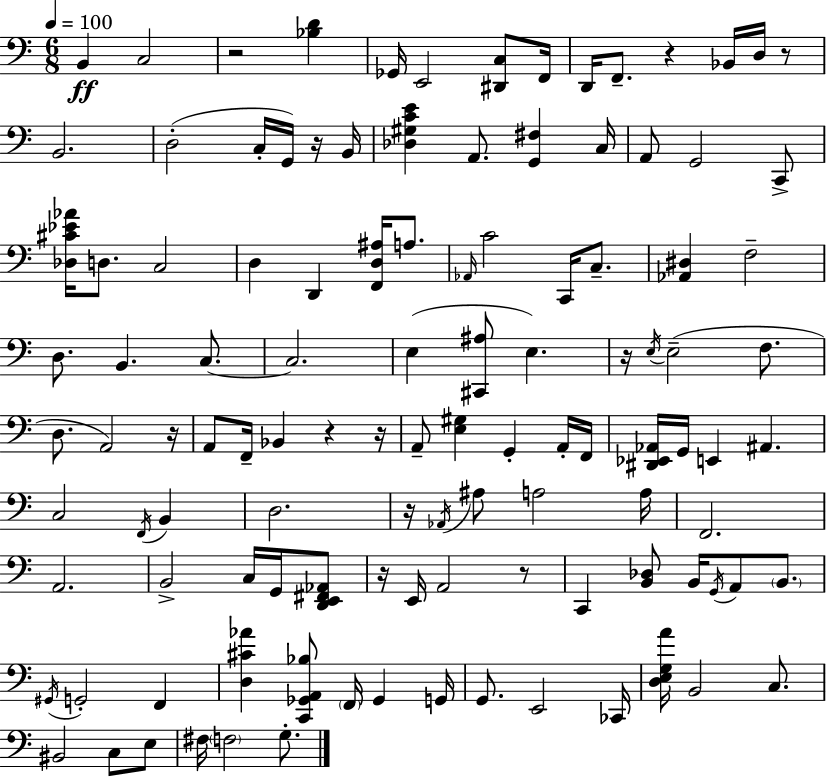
{
  \clef bass
  \numericTimeSignature
  \time 6/8
  \key a \minor
  \tempo 4 = 100
  b,4\ff c2 | r2 <bes d'>4 | ges,16 e,2 <dis, c>8 f,16 | d,16 f,8.-- r4 bes,16 d16 r8 | \break b,2. | d2-.( c16-. g,16) r16 b,16 | <des gis c' e'>4 a,8. <g, fis>4 c16 | a,8 g,2 c,8-> | \break <des cis' ees' aes'>16 d8. c2 | d4 d,4 <f, d ais>16 a8. | \grace { aes,16 } c'2 c,16 c8.-- | <aes, dis>4 f2-- | \break d8. b,4. c8.~ | c2. | e4( <cis, ais>8 e4.) | r16 \acciaccatura { e16 } e2--( f8. | \break d8. a,2) r16 | a,8 f,16-- bes,4 r4 r16 | a,8-- <e gis>4 g,4-. a,16-. f,16 | <dis, ees, aes,>16 g,16 e,4 ais,4. | \break c2 \acciaccatura { f,16 } b,4 | d2. | r16 \acciaccatura { aes,16 } ais8 a2 a16 | f,2. | \break a,2. | b,2-> c16 g,16 <d, e, fis, aes,>8 | r16 e,16 a,2 r8 | c,4 <b, des>8 b,16 \acciaccatura { g,16 } a,8 \parenthesize b,8. | \break \acciaccatura { gis,16 } g,2-. f,4 | <d cis' aes'>4 <c, ges, a, bes>8 \parenthesize f,16 ges,4 g,16 | g,8. e,2 ces,16 | <d e g a'>16 b,2 c8. | \break bis,2 c8 e8 | fis16 \parenthesize f2 g8.-. | \bar "|."
}